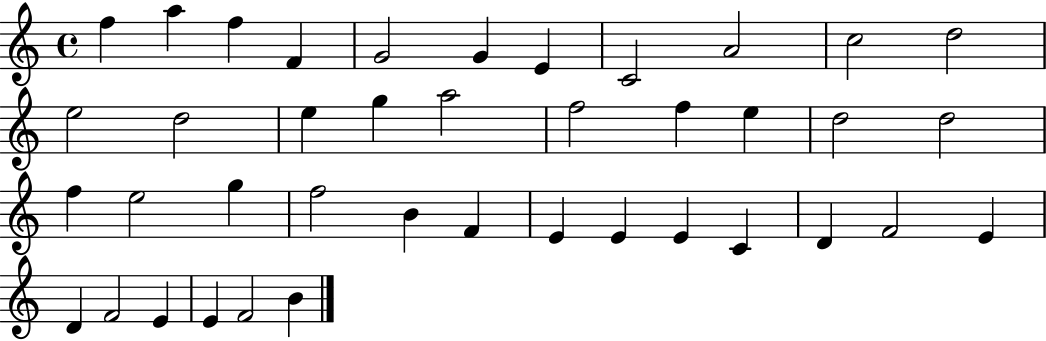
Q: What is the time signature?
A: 4/4